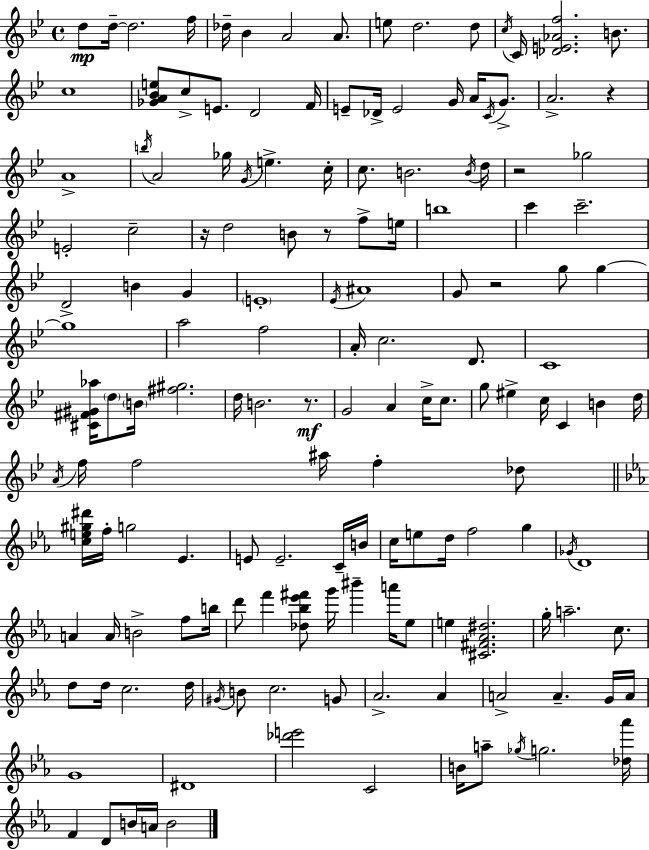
X:1
T:
M:C
L:1/8
K:Gm
!mp!d !tenuto!d/2- d6 f/2 | !tenuto!_d/2 B2 A4 A3/2 | =e d6 d | {/c/2} C/2 [_D=E_Af]6 =B3/2 |
c8 | [_GAB=e] !accent!c =E3/2 D4 F/2 | !tenuto!=E !accent!_D/2 =E4 G/2 A/2 {/C/2} !accent!G3/2 | !accent!A6 z2 |
!accent!A8 | {/=b/2} A4 _g/2 {/=G/2} !accent!=e3 .c/2 | c3/2 =B6 {/=B/2} d/2 | z4 _g4 |
.=E4 !tenuto!c4 | z/2 d4 =B z !accent!f =e/2 | =b8 | c'2 !tenuto!c'6 |
!accent!D4 =B2 G2 | .=E8 | {/E/2} ^A8 | G z4 g g2- |
g8 | a4 f4 | .A/2 c6 D3/2 | C8 |
[^C^F^G_a]/2 d =B/2 [^f^g]6 | d/2 =B6 !mf!z3/2 | G4 A2 !accent!c/2 c3/2 | g !accent!^e2 c/2 C2 =B2 d/2 |
{/A/2} f/2 f4 ^a/2 .f2 _d ||
K:Eb
[c=e^g^d']/2 .f/2 =g4 _E3 | =E !tenuto!=E6 !tenuto!C/2 =B/2 | c/2 =e d/2 f4 g2 | {/_G/2} D8 |
=A2 =A/2 !accent!=B4 f =b/2 | d' f'2 [_dbe'^f'] g'/2 !tenuto!^b'2 =a'/2 e | =e2 [^C^FA^d]6 | .g/2 !tenuto!=a6 c3/2 |
d d/2 c6 d/2 | {/^G/2} =B c6 =G | !accent!A6 A2 | !accent!=A4 !tenuto!=A3 G/2 =A/2 |
G8 | ^D8 | [_d'=e']4 C4 | =B/2 !tenuto!=a {/_g/2} =g6 [_d_a']/2 |
F2 D =B/2 =A/2 =B4 |]